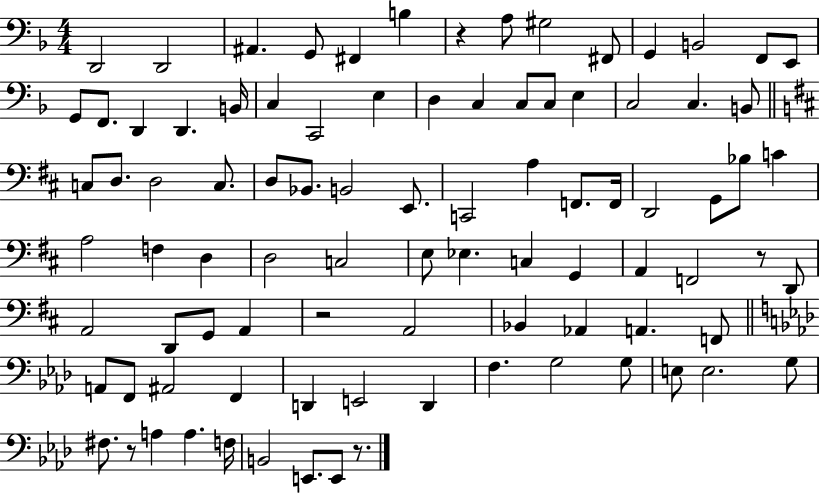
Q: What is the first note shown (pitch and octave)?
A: D2